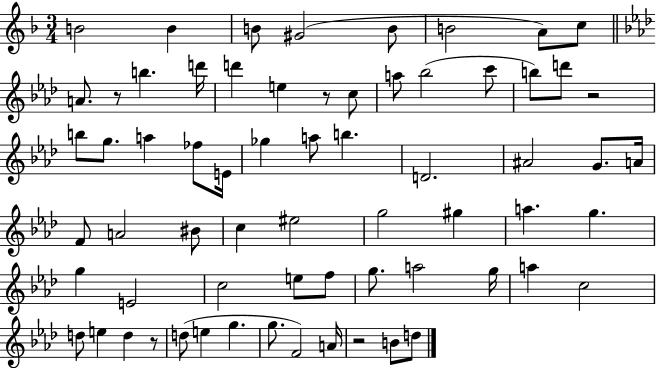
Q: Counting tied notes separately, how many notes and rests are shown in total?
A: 66